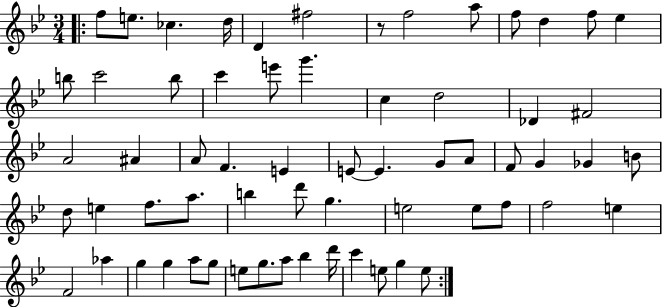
{
  \clef treble
  \numericTimeSignature
  \time 3/4
  \key bes \major
  \repeat volta 2 { \bar ".|:" f''8 e''8. ces''4. d''16 | d'4 fis''2 | r8 f''2 a''8 | f''8 d''4 f''8 ees''4 | \break b''8 c'''2 b''8 | c'''4 e'''8 g'''4. | c''4 d''2 | des'4 fis'2 | \break a'2 ais'4 | a'8 f'4. e'4 | e'8~ e'4. g'8 a'8 | f'8 g'4 ges'4 b'8 | \break d''8 e''4 f''8. a''8. | b''4 d'''8 g''4. | e''2 e''8 f''8 | f''2 e''4 | \break f'2 aes''4 | g''4 g''4 a''8 g''8 | e''8 g''8. a''8 bes''4 d'''16 | c'''4 e''8 g''4 e''8 | \break }
}